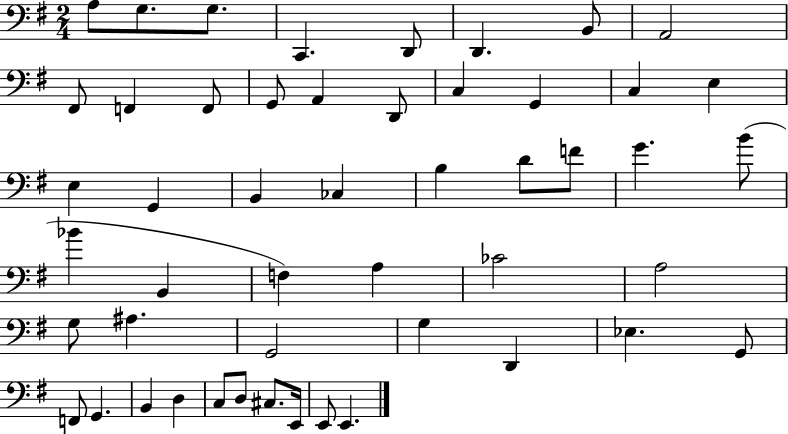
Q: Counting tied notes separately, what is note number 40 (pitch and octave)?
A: G2